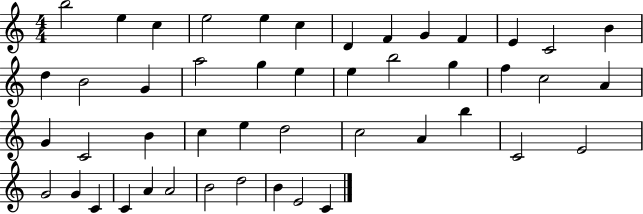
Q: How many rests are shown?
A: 0